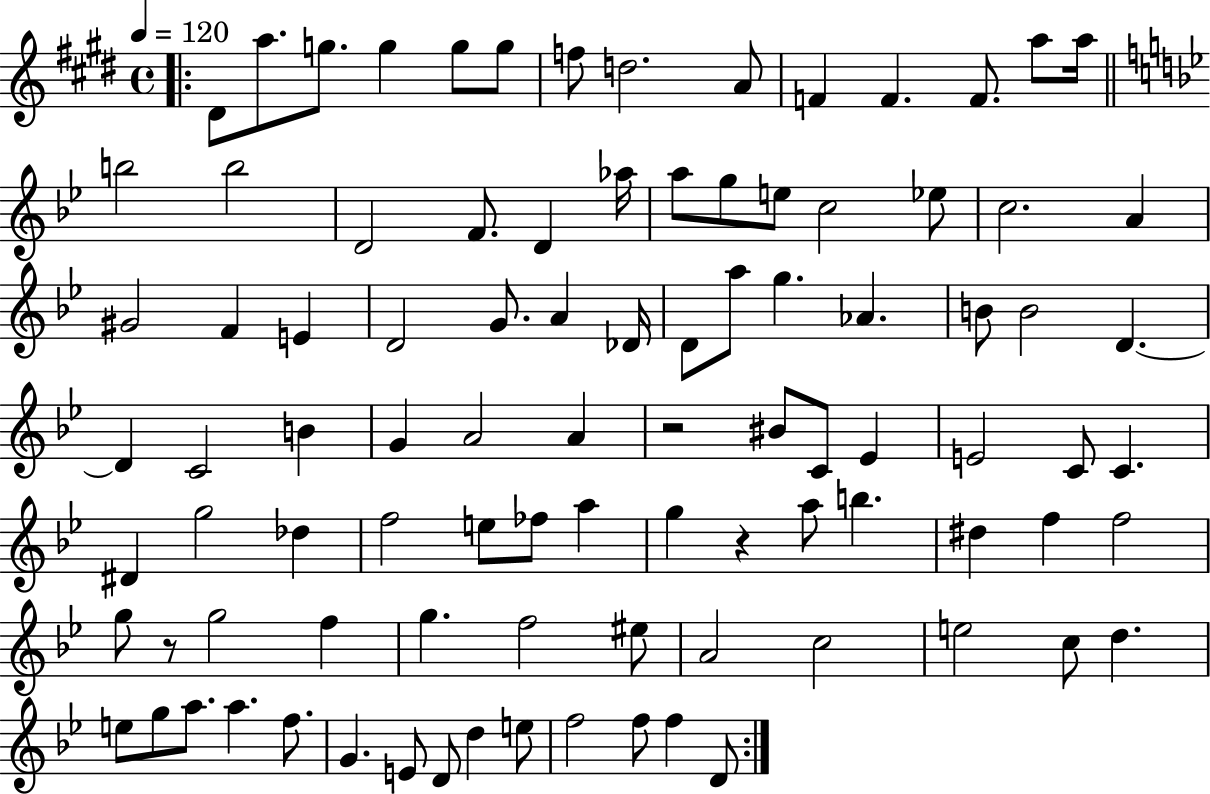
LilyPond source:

{
  \clef treble
  \time 4/4
  \defaultTimeSignature
  \key e \major
  \tempo 4 = 120
  \repeat volta 2 { \bar ".|:" dis'8 a''8. g''8. g''4 g''8 g''8 | f''8 d''2. a'8 | f'4 f'4. f'8. a''8 a''16 | \bar "||" \break \key g \minor b''2 b''2 | d'2 f'8. d'4 aes''16 | a''8 g''8 e''8 c''2 ees''8 | c''2. a'4 | \break gis'2 f'4 e'4 | d'2 g'8. a'4 des'16 | d'8 a''8 g''4. aes'4. | b'8 b'2 d'4.~ | \break d'4 c'2 b'4 | g'4 a'2 a'4 | r2 bis'8 c'8 ees'4 | e'2 c'8 c'4. | \break dis'4 g''2 des''4 | f''2 e''8 fes''8 a''4 | g''4 r4 a''8 b''4. | dis''4 f''4 f''2 | \break g''8 r8 g''2 f''4 | g''4. f''2 eis''8 | a'2 c''2 | e''2 c''8 d''4. | \break e''8 g''8 a''8. a''4. f''8. | g'4. e'8 d'8 d''4 e''8 | f''2 f''8 f''4 d'8 | }
}